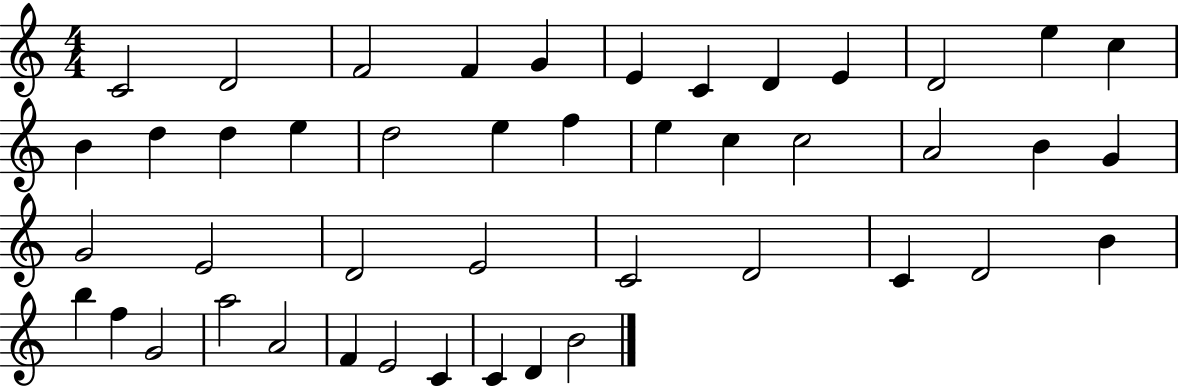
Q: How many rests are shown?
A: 0